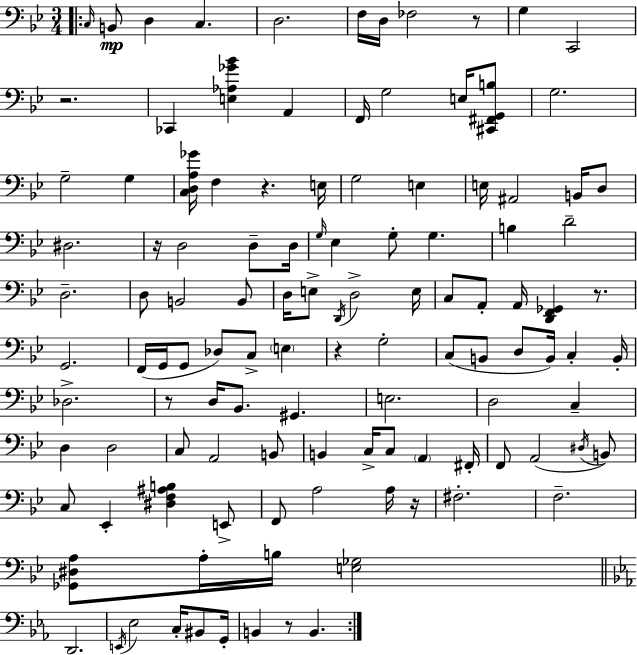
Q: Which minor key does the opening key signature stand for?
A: G minor